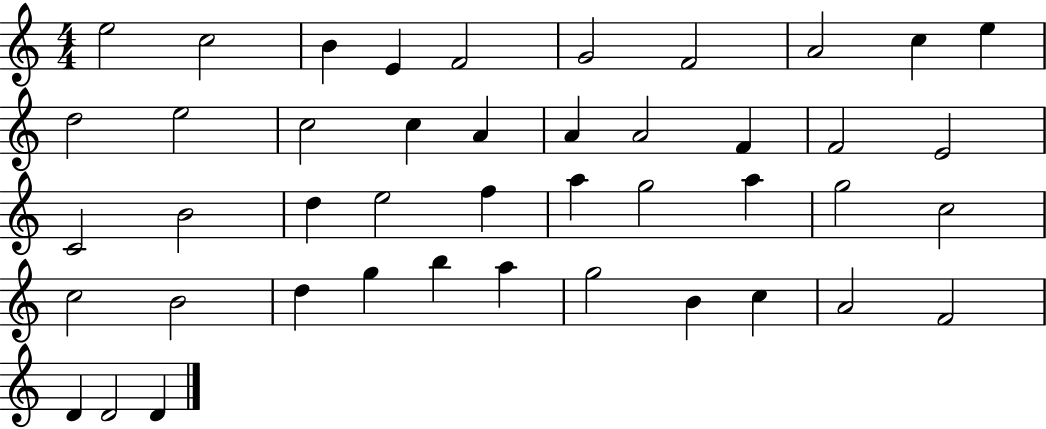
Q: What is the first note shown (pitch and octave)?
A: E5